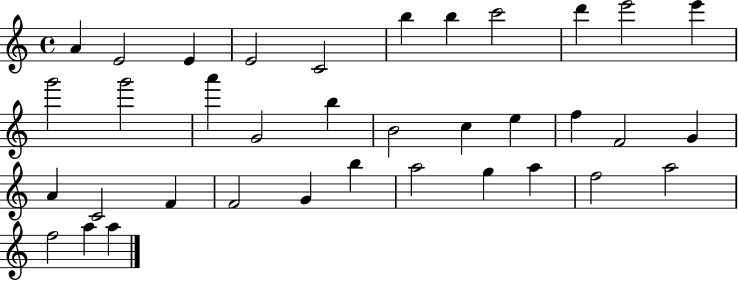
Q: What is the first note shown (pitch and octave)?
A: A4